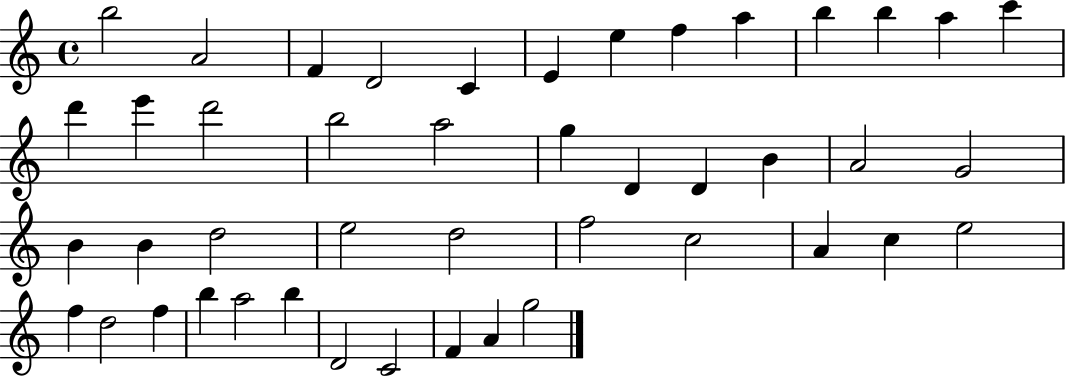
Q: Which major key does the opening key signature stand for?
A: C major